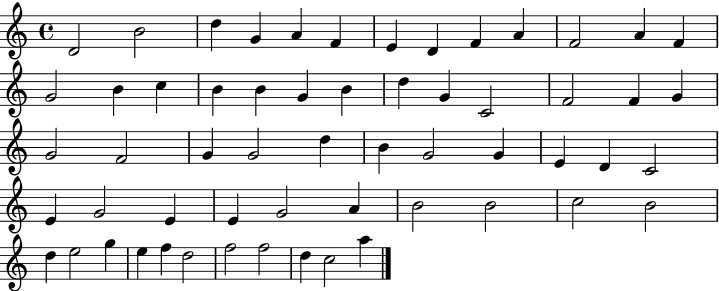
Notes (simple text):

D4/h B4/h D5/q G4/q A4/q F4/q E4/q D4/q F4/q A4/q F4/h A4/q F4/q G4/h B4/q C5/q B4/q B4/q G4/q B4/q D5/q G4/q C4/h F4/h F4/q G4/q G4/h F4/h G4/q G4/h D5/q B4/q G4/h G4/q E4/q D4/q C4/h E4/q G4/h E4/q E4/q G4/h A4/q B4/h B4/h C5/h B4/h D5/q E5/h G5/q E5/q F5/q D5/h F5/h F5/h D5/q C5/h A5/q